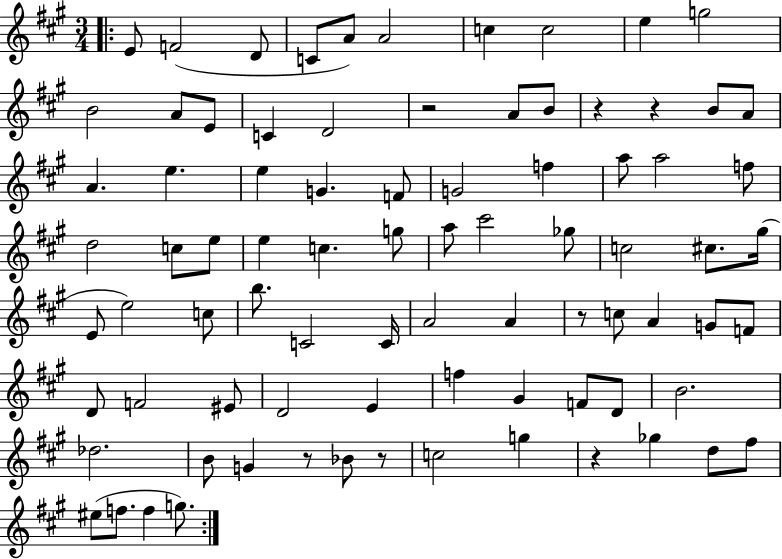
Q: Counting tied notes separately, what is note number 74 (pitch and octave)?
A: F5